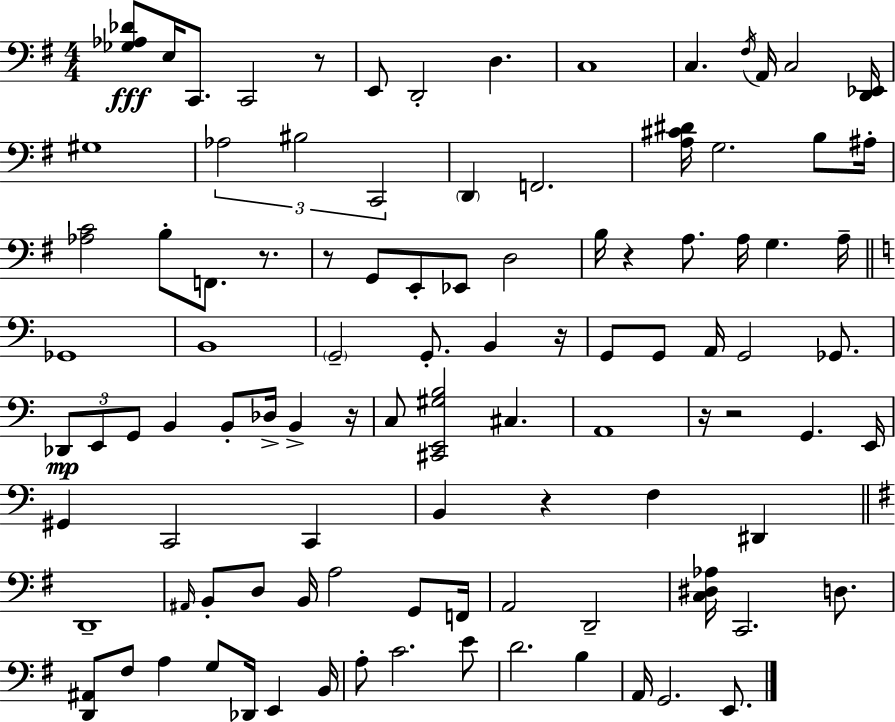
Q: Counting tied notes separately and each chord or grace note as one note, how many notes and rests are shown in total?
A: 101